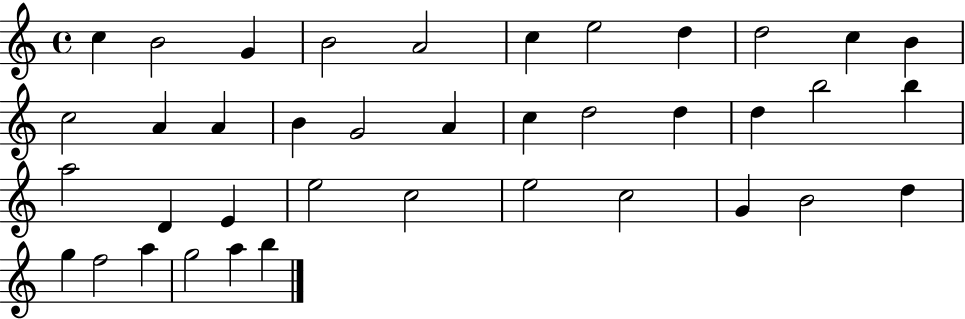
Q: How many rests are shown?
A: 0